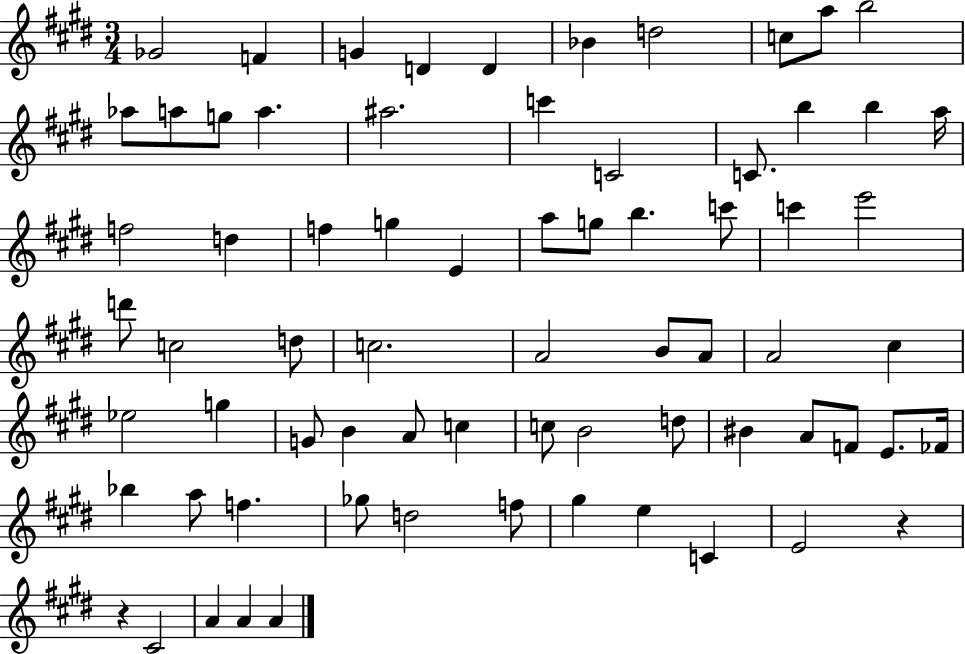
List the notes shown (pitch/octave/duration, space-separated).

Gb4/h F4/q G4/q D4/q D4/q Bb4/q D5/h C5/e A5/e B5/h Ab5/e A5/e G5/e A5/q. A#5/h. C6/q C4/h C4/e. B5/q B5/q A5/s F5/h D5/q F5/q G5/q E4/q A5/e G5/e B5/q. C6/e C6/q E6/h D6/e C5/h D5/e C5/h. A4/h B4/e A4/e A4/h C#5/q Eb5/h G5/q G4/e B4/q A4/e C5/q C5/e B4/h D5/e B#4/q A4/e F4/e E4/e. Fb4/s Bb5/q A5/e F5/q. Gb5/e D5/h F5/e G#5/q E5/q C4/q E4/h R/q R/q C#4/h A4/q A4/q A4/q